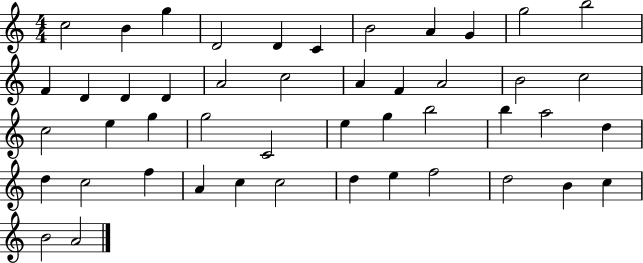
C5/h B4/q G5/q D4/h D4/q C4/q B4/h A4/q G4/q G5/h B5/h F4/q D4/q D4/q D4/q A4/h C5/h A4/q F4/q A4/h B4/h C5/h C5/h E5/q G5/q G5/h C4/h E5/q G5/q B5/h B5/q A5/h D5/q D5/q C5/h F5/q A4/q C5/q C5/h D5/q E5/q F5/h D5/h B4/q C5/q B4/h A4/h